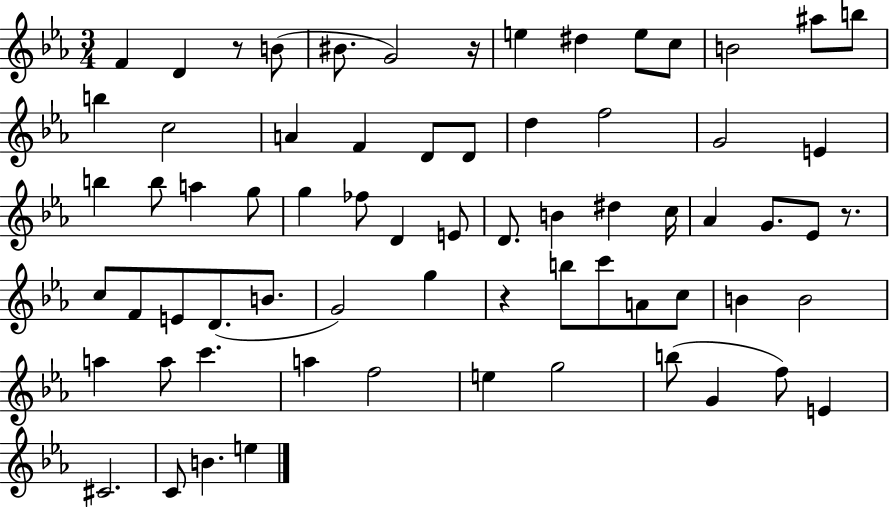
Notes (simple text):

F4/q D4/q R/e B4/e B#4/e. G4/h R/s E5/q D#5/q E5/e C5/e B4/h A#5/e B5/e B5/q C5/h A4/q F4/q D4/e D4/e D5/q F5/h G4/h E4/q B5/q B5/e A5/q G5/e G5/q Fb5/e D4/q E4/e D4/e. B4/q D#5/q C5/s Ab4/q G4/e. Eb4/e R/e. C5/e F4/e E4/e D4/e. B4/e. G4/h G5/q R/q B5/e C6/e A4/e C5/e B4/q B4/h A5/q A5/e C6/q. A5/q F5/h E5/q G5/h B5/e G4/q F5/e E4/q C#4/h. C4/e B4/q. E5/q